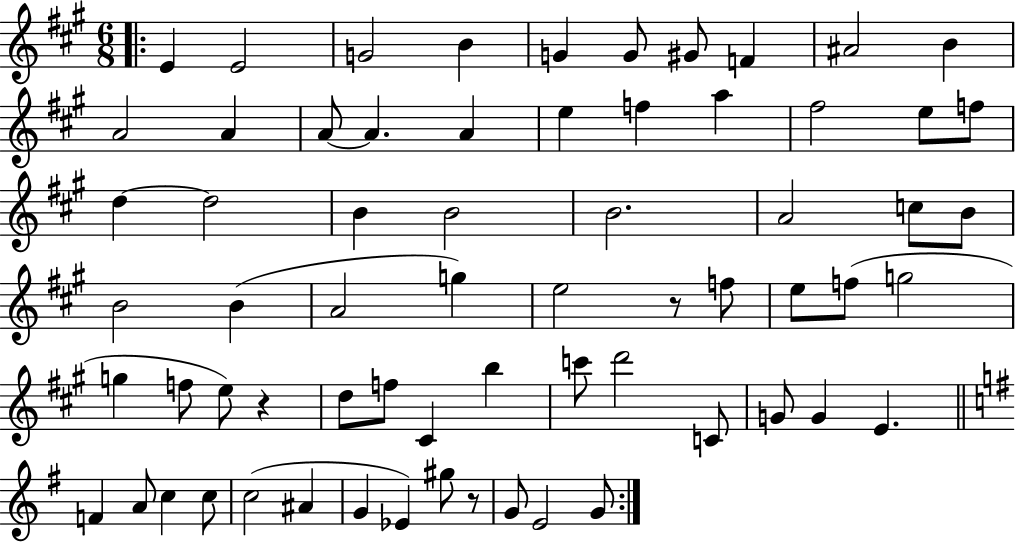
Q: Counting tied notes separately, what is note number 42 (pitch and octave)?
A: D5